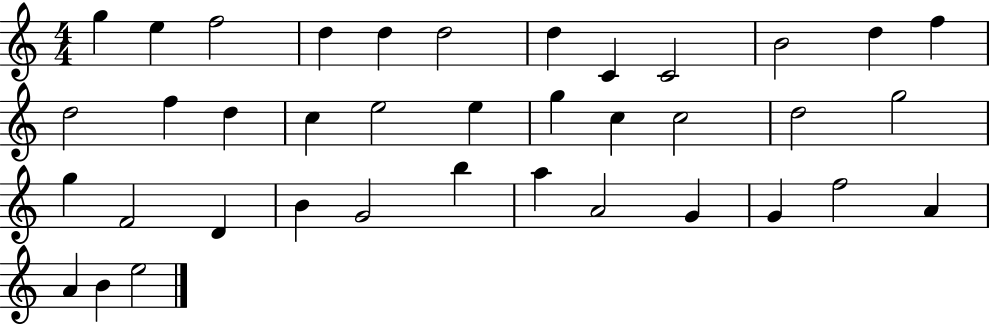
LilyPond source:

{
  \clef treble
  \numericTimeSignature
  \time 4/4
  \key c \major
  g''4 e''4 f''2 | d''4 d''4 d''2 | d''4 c'4 c'2 | b'2 d''4 f''4 | \break d''2 f''4 d''4 | c''4 e''2 e''4 | g''4 c''4 c''2 | d''2 g''2 | \break g''4 f'2 d'4 | b'4 g'2 b''4 | a''4 a'2 g'4 | g'4 f''2 a'4 | \break a'4 b'4 e''2 | \bar "|."
}